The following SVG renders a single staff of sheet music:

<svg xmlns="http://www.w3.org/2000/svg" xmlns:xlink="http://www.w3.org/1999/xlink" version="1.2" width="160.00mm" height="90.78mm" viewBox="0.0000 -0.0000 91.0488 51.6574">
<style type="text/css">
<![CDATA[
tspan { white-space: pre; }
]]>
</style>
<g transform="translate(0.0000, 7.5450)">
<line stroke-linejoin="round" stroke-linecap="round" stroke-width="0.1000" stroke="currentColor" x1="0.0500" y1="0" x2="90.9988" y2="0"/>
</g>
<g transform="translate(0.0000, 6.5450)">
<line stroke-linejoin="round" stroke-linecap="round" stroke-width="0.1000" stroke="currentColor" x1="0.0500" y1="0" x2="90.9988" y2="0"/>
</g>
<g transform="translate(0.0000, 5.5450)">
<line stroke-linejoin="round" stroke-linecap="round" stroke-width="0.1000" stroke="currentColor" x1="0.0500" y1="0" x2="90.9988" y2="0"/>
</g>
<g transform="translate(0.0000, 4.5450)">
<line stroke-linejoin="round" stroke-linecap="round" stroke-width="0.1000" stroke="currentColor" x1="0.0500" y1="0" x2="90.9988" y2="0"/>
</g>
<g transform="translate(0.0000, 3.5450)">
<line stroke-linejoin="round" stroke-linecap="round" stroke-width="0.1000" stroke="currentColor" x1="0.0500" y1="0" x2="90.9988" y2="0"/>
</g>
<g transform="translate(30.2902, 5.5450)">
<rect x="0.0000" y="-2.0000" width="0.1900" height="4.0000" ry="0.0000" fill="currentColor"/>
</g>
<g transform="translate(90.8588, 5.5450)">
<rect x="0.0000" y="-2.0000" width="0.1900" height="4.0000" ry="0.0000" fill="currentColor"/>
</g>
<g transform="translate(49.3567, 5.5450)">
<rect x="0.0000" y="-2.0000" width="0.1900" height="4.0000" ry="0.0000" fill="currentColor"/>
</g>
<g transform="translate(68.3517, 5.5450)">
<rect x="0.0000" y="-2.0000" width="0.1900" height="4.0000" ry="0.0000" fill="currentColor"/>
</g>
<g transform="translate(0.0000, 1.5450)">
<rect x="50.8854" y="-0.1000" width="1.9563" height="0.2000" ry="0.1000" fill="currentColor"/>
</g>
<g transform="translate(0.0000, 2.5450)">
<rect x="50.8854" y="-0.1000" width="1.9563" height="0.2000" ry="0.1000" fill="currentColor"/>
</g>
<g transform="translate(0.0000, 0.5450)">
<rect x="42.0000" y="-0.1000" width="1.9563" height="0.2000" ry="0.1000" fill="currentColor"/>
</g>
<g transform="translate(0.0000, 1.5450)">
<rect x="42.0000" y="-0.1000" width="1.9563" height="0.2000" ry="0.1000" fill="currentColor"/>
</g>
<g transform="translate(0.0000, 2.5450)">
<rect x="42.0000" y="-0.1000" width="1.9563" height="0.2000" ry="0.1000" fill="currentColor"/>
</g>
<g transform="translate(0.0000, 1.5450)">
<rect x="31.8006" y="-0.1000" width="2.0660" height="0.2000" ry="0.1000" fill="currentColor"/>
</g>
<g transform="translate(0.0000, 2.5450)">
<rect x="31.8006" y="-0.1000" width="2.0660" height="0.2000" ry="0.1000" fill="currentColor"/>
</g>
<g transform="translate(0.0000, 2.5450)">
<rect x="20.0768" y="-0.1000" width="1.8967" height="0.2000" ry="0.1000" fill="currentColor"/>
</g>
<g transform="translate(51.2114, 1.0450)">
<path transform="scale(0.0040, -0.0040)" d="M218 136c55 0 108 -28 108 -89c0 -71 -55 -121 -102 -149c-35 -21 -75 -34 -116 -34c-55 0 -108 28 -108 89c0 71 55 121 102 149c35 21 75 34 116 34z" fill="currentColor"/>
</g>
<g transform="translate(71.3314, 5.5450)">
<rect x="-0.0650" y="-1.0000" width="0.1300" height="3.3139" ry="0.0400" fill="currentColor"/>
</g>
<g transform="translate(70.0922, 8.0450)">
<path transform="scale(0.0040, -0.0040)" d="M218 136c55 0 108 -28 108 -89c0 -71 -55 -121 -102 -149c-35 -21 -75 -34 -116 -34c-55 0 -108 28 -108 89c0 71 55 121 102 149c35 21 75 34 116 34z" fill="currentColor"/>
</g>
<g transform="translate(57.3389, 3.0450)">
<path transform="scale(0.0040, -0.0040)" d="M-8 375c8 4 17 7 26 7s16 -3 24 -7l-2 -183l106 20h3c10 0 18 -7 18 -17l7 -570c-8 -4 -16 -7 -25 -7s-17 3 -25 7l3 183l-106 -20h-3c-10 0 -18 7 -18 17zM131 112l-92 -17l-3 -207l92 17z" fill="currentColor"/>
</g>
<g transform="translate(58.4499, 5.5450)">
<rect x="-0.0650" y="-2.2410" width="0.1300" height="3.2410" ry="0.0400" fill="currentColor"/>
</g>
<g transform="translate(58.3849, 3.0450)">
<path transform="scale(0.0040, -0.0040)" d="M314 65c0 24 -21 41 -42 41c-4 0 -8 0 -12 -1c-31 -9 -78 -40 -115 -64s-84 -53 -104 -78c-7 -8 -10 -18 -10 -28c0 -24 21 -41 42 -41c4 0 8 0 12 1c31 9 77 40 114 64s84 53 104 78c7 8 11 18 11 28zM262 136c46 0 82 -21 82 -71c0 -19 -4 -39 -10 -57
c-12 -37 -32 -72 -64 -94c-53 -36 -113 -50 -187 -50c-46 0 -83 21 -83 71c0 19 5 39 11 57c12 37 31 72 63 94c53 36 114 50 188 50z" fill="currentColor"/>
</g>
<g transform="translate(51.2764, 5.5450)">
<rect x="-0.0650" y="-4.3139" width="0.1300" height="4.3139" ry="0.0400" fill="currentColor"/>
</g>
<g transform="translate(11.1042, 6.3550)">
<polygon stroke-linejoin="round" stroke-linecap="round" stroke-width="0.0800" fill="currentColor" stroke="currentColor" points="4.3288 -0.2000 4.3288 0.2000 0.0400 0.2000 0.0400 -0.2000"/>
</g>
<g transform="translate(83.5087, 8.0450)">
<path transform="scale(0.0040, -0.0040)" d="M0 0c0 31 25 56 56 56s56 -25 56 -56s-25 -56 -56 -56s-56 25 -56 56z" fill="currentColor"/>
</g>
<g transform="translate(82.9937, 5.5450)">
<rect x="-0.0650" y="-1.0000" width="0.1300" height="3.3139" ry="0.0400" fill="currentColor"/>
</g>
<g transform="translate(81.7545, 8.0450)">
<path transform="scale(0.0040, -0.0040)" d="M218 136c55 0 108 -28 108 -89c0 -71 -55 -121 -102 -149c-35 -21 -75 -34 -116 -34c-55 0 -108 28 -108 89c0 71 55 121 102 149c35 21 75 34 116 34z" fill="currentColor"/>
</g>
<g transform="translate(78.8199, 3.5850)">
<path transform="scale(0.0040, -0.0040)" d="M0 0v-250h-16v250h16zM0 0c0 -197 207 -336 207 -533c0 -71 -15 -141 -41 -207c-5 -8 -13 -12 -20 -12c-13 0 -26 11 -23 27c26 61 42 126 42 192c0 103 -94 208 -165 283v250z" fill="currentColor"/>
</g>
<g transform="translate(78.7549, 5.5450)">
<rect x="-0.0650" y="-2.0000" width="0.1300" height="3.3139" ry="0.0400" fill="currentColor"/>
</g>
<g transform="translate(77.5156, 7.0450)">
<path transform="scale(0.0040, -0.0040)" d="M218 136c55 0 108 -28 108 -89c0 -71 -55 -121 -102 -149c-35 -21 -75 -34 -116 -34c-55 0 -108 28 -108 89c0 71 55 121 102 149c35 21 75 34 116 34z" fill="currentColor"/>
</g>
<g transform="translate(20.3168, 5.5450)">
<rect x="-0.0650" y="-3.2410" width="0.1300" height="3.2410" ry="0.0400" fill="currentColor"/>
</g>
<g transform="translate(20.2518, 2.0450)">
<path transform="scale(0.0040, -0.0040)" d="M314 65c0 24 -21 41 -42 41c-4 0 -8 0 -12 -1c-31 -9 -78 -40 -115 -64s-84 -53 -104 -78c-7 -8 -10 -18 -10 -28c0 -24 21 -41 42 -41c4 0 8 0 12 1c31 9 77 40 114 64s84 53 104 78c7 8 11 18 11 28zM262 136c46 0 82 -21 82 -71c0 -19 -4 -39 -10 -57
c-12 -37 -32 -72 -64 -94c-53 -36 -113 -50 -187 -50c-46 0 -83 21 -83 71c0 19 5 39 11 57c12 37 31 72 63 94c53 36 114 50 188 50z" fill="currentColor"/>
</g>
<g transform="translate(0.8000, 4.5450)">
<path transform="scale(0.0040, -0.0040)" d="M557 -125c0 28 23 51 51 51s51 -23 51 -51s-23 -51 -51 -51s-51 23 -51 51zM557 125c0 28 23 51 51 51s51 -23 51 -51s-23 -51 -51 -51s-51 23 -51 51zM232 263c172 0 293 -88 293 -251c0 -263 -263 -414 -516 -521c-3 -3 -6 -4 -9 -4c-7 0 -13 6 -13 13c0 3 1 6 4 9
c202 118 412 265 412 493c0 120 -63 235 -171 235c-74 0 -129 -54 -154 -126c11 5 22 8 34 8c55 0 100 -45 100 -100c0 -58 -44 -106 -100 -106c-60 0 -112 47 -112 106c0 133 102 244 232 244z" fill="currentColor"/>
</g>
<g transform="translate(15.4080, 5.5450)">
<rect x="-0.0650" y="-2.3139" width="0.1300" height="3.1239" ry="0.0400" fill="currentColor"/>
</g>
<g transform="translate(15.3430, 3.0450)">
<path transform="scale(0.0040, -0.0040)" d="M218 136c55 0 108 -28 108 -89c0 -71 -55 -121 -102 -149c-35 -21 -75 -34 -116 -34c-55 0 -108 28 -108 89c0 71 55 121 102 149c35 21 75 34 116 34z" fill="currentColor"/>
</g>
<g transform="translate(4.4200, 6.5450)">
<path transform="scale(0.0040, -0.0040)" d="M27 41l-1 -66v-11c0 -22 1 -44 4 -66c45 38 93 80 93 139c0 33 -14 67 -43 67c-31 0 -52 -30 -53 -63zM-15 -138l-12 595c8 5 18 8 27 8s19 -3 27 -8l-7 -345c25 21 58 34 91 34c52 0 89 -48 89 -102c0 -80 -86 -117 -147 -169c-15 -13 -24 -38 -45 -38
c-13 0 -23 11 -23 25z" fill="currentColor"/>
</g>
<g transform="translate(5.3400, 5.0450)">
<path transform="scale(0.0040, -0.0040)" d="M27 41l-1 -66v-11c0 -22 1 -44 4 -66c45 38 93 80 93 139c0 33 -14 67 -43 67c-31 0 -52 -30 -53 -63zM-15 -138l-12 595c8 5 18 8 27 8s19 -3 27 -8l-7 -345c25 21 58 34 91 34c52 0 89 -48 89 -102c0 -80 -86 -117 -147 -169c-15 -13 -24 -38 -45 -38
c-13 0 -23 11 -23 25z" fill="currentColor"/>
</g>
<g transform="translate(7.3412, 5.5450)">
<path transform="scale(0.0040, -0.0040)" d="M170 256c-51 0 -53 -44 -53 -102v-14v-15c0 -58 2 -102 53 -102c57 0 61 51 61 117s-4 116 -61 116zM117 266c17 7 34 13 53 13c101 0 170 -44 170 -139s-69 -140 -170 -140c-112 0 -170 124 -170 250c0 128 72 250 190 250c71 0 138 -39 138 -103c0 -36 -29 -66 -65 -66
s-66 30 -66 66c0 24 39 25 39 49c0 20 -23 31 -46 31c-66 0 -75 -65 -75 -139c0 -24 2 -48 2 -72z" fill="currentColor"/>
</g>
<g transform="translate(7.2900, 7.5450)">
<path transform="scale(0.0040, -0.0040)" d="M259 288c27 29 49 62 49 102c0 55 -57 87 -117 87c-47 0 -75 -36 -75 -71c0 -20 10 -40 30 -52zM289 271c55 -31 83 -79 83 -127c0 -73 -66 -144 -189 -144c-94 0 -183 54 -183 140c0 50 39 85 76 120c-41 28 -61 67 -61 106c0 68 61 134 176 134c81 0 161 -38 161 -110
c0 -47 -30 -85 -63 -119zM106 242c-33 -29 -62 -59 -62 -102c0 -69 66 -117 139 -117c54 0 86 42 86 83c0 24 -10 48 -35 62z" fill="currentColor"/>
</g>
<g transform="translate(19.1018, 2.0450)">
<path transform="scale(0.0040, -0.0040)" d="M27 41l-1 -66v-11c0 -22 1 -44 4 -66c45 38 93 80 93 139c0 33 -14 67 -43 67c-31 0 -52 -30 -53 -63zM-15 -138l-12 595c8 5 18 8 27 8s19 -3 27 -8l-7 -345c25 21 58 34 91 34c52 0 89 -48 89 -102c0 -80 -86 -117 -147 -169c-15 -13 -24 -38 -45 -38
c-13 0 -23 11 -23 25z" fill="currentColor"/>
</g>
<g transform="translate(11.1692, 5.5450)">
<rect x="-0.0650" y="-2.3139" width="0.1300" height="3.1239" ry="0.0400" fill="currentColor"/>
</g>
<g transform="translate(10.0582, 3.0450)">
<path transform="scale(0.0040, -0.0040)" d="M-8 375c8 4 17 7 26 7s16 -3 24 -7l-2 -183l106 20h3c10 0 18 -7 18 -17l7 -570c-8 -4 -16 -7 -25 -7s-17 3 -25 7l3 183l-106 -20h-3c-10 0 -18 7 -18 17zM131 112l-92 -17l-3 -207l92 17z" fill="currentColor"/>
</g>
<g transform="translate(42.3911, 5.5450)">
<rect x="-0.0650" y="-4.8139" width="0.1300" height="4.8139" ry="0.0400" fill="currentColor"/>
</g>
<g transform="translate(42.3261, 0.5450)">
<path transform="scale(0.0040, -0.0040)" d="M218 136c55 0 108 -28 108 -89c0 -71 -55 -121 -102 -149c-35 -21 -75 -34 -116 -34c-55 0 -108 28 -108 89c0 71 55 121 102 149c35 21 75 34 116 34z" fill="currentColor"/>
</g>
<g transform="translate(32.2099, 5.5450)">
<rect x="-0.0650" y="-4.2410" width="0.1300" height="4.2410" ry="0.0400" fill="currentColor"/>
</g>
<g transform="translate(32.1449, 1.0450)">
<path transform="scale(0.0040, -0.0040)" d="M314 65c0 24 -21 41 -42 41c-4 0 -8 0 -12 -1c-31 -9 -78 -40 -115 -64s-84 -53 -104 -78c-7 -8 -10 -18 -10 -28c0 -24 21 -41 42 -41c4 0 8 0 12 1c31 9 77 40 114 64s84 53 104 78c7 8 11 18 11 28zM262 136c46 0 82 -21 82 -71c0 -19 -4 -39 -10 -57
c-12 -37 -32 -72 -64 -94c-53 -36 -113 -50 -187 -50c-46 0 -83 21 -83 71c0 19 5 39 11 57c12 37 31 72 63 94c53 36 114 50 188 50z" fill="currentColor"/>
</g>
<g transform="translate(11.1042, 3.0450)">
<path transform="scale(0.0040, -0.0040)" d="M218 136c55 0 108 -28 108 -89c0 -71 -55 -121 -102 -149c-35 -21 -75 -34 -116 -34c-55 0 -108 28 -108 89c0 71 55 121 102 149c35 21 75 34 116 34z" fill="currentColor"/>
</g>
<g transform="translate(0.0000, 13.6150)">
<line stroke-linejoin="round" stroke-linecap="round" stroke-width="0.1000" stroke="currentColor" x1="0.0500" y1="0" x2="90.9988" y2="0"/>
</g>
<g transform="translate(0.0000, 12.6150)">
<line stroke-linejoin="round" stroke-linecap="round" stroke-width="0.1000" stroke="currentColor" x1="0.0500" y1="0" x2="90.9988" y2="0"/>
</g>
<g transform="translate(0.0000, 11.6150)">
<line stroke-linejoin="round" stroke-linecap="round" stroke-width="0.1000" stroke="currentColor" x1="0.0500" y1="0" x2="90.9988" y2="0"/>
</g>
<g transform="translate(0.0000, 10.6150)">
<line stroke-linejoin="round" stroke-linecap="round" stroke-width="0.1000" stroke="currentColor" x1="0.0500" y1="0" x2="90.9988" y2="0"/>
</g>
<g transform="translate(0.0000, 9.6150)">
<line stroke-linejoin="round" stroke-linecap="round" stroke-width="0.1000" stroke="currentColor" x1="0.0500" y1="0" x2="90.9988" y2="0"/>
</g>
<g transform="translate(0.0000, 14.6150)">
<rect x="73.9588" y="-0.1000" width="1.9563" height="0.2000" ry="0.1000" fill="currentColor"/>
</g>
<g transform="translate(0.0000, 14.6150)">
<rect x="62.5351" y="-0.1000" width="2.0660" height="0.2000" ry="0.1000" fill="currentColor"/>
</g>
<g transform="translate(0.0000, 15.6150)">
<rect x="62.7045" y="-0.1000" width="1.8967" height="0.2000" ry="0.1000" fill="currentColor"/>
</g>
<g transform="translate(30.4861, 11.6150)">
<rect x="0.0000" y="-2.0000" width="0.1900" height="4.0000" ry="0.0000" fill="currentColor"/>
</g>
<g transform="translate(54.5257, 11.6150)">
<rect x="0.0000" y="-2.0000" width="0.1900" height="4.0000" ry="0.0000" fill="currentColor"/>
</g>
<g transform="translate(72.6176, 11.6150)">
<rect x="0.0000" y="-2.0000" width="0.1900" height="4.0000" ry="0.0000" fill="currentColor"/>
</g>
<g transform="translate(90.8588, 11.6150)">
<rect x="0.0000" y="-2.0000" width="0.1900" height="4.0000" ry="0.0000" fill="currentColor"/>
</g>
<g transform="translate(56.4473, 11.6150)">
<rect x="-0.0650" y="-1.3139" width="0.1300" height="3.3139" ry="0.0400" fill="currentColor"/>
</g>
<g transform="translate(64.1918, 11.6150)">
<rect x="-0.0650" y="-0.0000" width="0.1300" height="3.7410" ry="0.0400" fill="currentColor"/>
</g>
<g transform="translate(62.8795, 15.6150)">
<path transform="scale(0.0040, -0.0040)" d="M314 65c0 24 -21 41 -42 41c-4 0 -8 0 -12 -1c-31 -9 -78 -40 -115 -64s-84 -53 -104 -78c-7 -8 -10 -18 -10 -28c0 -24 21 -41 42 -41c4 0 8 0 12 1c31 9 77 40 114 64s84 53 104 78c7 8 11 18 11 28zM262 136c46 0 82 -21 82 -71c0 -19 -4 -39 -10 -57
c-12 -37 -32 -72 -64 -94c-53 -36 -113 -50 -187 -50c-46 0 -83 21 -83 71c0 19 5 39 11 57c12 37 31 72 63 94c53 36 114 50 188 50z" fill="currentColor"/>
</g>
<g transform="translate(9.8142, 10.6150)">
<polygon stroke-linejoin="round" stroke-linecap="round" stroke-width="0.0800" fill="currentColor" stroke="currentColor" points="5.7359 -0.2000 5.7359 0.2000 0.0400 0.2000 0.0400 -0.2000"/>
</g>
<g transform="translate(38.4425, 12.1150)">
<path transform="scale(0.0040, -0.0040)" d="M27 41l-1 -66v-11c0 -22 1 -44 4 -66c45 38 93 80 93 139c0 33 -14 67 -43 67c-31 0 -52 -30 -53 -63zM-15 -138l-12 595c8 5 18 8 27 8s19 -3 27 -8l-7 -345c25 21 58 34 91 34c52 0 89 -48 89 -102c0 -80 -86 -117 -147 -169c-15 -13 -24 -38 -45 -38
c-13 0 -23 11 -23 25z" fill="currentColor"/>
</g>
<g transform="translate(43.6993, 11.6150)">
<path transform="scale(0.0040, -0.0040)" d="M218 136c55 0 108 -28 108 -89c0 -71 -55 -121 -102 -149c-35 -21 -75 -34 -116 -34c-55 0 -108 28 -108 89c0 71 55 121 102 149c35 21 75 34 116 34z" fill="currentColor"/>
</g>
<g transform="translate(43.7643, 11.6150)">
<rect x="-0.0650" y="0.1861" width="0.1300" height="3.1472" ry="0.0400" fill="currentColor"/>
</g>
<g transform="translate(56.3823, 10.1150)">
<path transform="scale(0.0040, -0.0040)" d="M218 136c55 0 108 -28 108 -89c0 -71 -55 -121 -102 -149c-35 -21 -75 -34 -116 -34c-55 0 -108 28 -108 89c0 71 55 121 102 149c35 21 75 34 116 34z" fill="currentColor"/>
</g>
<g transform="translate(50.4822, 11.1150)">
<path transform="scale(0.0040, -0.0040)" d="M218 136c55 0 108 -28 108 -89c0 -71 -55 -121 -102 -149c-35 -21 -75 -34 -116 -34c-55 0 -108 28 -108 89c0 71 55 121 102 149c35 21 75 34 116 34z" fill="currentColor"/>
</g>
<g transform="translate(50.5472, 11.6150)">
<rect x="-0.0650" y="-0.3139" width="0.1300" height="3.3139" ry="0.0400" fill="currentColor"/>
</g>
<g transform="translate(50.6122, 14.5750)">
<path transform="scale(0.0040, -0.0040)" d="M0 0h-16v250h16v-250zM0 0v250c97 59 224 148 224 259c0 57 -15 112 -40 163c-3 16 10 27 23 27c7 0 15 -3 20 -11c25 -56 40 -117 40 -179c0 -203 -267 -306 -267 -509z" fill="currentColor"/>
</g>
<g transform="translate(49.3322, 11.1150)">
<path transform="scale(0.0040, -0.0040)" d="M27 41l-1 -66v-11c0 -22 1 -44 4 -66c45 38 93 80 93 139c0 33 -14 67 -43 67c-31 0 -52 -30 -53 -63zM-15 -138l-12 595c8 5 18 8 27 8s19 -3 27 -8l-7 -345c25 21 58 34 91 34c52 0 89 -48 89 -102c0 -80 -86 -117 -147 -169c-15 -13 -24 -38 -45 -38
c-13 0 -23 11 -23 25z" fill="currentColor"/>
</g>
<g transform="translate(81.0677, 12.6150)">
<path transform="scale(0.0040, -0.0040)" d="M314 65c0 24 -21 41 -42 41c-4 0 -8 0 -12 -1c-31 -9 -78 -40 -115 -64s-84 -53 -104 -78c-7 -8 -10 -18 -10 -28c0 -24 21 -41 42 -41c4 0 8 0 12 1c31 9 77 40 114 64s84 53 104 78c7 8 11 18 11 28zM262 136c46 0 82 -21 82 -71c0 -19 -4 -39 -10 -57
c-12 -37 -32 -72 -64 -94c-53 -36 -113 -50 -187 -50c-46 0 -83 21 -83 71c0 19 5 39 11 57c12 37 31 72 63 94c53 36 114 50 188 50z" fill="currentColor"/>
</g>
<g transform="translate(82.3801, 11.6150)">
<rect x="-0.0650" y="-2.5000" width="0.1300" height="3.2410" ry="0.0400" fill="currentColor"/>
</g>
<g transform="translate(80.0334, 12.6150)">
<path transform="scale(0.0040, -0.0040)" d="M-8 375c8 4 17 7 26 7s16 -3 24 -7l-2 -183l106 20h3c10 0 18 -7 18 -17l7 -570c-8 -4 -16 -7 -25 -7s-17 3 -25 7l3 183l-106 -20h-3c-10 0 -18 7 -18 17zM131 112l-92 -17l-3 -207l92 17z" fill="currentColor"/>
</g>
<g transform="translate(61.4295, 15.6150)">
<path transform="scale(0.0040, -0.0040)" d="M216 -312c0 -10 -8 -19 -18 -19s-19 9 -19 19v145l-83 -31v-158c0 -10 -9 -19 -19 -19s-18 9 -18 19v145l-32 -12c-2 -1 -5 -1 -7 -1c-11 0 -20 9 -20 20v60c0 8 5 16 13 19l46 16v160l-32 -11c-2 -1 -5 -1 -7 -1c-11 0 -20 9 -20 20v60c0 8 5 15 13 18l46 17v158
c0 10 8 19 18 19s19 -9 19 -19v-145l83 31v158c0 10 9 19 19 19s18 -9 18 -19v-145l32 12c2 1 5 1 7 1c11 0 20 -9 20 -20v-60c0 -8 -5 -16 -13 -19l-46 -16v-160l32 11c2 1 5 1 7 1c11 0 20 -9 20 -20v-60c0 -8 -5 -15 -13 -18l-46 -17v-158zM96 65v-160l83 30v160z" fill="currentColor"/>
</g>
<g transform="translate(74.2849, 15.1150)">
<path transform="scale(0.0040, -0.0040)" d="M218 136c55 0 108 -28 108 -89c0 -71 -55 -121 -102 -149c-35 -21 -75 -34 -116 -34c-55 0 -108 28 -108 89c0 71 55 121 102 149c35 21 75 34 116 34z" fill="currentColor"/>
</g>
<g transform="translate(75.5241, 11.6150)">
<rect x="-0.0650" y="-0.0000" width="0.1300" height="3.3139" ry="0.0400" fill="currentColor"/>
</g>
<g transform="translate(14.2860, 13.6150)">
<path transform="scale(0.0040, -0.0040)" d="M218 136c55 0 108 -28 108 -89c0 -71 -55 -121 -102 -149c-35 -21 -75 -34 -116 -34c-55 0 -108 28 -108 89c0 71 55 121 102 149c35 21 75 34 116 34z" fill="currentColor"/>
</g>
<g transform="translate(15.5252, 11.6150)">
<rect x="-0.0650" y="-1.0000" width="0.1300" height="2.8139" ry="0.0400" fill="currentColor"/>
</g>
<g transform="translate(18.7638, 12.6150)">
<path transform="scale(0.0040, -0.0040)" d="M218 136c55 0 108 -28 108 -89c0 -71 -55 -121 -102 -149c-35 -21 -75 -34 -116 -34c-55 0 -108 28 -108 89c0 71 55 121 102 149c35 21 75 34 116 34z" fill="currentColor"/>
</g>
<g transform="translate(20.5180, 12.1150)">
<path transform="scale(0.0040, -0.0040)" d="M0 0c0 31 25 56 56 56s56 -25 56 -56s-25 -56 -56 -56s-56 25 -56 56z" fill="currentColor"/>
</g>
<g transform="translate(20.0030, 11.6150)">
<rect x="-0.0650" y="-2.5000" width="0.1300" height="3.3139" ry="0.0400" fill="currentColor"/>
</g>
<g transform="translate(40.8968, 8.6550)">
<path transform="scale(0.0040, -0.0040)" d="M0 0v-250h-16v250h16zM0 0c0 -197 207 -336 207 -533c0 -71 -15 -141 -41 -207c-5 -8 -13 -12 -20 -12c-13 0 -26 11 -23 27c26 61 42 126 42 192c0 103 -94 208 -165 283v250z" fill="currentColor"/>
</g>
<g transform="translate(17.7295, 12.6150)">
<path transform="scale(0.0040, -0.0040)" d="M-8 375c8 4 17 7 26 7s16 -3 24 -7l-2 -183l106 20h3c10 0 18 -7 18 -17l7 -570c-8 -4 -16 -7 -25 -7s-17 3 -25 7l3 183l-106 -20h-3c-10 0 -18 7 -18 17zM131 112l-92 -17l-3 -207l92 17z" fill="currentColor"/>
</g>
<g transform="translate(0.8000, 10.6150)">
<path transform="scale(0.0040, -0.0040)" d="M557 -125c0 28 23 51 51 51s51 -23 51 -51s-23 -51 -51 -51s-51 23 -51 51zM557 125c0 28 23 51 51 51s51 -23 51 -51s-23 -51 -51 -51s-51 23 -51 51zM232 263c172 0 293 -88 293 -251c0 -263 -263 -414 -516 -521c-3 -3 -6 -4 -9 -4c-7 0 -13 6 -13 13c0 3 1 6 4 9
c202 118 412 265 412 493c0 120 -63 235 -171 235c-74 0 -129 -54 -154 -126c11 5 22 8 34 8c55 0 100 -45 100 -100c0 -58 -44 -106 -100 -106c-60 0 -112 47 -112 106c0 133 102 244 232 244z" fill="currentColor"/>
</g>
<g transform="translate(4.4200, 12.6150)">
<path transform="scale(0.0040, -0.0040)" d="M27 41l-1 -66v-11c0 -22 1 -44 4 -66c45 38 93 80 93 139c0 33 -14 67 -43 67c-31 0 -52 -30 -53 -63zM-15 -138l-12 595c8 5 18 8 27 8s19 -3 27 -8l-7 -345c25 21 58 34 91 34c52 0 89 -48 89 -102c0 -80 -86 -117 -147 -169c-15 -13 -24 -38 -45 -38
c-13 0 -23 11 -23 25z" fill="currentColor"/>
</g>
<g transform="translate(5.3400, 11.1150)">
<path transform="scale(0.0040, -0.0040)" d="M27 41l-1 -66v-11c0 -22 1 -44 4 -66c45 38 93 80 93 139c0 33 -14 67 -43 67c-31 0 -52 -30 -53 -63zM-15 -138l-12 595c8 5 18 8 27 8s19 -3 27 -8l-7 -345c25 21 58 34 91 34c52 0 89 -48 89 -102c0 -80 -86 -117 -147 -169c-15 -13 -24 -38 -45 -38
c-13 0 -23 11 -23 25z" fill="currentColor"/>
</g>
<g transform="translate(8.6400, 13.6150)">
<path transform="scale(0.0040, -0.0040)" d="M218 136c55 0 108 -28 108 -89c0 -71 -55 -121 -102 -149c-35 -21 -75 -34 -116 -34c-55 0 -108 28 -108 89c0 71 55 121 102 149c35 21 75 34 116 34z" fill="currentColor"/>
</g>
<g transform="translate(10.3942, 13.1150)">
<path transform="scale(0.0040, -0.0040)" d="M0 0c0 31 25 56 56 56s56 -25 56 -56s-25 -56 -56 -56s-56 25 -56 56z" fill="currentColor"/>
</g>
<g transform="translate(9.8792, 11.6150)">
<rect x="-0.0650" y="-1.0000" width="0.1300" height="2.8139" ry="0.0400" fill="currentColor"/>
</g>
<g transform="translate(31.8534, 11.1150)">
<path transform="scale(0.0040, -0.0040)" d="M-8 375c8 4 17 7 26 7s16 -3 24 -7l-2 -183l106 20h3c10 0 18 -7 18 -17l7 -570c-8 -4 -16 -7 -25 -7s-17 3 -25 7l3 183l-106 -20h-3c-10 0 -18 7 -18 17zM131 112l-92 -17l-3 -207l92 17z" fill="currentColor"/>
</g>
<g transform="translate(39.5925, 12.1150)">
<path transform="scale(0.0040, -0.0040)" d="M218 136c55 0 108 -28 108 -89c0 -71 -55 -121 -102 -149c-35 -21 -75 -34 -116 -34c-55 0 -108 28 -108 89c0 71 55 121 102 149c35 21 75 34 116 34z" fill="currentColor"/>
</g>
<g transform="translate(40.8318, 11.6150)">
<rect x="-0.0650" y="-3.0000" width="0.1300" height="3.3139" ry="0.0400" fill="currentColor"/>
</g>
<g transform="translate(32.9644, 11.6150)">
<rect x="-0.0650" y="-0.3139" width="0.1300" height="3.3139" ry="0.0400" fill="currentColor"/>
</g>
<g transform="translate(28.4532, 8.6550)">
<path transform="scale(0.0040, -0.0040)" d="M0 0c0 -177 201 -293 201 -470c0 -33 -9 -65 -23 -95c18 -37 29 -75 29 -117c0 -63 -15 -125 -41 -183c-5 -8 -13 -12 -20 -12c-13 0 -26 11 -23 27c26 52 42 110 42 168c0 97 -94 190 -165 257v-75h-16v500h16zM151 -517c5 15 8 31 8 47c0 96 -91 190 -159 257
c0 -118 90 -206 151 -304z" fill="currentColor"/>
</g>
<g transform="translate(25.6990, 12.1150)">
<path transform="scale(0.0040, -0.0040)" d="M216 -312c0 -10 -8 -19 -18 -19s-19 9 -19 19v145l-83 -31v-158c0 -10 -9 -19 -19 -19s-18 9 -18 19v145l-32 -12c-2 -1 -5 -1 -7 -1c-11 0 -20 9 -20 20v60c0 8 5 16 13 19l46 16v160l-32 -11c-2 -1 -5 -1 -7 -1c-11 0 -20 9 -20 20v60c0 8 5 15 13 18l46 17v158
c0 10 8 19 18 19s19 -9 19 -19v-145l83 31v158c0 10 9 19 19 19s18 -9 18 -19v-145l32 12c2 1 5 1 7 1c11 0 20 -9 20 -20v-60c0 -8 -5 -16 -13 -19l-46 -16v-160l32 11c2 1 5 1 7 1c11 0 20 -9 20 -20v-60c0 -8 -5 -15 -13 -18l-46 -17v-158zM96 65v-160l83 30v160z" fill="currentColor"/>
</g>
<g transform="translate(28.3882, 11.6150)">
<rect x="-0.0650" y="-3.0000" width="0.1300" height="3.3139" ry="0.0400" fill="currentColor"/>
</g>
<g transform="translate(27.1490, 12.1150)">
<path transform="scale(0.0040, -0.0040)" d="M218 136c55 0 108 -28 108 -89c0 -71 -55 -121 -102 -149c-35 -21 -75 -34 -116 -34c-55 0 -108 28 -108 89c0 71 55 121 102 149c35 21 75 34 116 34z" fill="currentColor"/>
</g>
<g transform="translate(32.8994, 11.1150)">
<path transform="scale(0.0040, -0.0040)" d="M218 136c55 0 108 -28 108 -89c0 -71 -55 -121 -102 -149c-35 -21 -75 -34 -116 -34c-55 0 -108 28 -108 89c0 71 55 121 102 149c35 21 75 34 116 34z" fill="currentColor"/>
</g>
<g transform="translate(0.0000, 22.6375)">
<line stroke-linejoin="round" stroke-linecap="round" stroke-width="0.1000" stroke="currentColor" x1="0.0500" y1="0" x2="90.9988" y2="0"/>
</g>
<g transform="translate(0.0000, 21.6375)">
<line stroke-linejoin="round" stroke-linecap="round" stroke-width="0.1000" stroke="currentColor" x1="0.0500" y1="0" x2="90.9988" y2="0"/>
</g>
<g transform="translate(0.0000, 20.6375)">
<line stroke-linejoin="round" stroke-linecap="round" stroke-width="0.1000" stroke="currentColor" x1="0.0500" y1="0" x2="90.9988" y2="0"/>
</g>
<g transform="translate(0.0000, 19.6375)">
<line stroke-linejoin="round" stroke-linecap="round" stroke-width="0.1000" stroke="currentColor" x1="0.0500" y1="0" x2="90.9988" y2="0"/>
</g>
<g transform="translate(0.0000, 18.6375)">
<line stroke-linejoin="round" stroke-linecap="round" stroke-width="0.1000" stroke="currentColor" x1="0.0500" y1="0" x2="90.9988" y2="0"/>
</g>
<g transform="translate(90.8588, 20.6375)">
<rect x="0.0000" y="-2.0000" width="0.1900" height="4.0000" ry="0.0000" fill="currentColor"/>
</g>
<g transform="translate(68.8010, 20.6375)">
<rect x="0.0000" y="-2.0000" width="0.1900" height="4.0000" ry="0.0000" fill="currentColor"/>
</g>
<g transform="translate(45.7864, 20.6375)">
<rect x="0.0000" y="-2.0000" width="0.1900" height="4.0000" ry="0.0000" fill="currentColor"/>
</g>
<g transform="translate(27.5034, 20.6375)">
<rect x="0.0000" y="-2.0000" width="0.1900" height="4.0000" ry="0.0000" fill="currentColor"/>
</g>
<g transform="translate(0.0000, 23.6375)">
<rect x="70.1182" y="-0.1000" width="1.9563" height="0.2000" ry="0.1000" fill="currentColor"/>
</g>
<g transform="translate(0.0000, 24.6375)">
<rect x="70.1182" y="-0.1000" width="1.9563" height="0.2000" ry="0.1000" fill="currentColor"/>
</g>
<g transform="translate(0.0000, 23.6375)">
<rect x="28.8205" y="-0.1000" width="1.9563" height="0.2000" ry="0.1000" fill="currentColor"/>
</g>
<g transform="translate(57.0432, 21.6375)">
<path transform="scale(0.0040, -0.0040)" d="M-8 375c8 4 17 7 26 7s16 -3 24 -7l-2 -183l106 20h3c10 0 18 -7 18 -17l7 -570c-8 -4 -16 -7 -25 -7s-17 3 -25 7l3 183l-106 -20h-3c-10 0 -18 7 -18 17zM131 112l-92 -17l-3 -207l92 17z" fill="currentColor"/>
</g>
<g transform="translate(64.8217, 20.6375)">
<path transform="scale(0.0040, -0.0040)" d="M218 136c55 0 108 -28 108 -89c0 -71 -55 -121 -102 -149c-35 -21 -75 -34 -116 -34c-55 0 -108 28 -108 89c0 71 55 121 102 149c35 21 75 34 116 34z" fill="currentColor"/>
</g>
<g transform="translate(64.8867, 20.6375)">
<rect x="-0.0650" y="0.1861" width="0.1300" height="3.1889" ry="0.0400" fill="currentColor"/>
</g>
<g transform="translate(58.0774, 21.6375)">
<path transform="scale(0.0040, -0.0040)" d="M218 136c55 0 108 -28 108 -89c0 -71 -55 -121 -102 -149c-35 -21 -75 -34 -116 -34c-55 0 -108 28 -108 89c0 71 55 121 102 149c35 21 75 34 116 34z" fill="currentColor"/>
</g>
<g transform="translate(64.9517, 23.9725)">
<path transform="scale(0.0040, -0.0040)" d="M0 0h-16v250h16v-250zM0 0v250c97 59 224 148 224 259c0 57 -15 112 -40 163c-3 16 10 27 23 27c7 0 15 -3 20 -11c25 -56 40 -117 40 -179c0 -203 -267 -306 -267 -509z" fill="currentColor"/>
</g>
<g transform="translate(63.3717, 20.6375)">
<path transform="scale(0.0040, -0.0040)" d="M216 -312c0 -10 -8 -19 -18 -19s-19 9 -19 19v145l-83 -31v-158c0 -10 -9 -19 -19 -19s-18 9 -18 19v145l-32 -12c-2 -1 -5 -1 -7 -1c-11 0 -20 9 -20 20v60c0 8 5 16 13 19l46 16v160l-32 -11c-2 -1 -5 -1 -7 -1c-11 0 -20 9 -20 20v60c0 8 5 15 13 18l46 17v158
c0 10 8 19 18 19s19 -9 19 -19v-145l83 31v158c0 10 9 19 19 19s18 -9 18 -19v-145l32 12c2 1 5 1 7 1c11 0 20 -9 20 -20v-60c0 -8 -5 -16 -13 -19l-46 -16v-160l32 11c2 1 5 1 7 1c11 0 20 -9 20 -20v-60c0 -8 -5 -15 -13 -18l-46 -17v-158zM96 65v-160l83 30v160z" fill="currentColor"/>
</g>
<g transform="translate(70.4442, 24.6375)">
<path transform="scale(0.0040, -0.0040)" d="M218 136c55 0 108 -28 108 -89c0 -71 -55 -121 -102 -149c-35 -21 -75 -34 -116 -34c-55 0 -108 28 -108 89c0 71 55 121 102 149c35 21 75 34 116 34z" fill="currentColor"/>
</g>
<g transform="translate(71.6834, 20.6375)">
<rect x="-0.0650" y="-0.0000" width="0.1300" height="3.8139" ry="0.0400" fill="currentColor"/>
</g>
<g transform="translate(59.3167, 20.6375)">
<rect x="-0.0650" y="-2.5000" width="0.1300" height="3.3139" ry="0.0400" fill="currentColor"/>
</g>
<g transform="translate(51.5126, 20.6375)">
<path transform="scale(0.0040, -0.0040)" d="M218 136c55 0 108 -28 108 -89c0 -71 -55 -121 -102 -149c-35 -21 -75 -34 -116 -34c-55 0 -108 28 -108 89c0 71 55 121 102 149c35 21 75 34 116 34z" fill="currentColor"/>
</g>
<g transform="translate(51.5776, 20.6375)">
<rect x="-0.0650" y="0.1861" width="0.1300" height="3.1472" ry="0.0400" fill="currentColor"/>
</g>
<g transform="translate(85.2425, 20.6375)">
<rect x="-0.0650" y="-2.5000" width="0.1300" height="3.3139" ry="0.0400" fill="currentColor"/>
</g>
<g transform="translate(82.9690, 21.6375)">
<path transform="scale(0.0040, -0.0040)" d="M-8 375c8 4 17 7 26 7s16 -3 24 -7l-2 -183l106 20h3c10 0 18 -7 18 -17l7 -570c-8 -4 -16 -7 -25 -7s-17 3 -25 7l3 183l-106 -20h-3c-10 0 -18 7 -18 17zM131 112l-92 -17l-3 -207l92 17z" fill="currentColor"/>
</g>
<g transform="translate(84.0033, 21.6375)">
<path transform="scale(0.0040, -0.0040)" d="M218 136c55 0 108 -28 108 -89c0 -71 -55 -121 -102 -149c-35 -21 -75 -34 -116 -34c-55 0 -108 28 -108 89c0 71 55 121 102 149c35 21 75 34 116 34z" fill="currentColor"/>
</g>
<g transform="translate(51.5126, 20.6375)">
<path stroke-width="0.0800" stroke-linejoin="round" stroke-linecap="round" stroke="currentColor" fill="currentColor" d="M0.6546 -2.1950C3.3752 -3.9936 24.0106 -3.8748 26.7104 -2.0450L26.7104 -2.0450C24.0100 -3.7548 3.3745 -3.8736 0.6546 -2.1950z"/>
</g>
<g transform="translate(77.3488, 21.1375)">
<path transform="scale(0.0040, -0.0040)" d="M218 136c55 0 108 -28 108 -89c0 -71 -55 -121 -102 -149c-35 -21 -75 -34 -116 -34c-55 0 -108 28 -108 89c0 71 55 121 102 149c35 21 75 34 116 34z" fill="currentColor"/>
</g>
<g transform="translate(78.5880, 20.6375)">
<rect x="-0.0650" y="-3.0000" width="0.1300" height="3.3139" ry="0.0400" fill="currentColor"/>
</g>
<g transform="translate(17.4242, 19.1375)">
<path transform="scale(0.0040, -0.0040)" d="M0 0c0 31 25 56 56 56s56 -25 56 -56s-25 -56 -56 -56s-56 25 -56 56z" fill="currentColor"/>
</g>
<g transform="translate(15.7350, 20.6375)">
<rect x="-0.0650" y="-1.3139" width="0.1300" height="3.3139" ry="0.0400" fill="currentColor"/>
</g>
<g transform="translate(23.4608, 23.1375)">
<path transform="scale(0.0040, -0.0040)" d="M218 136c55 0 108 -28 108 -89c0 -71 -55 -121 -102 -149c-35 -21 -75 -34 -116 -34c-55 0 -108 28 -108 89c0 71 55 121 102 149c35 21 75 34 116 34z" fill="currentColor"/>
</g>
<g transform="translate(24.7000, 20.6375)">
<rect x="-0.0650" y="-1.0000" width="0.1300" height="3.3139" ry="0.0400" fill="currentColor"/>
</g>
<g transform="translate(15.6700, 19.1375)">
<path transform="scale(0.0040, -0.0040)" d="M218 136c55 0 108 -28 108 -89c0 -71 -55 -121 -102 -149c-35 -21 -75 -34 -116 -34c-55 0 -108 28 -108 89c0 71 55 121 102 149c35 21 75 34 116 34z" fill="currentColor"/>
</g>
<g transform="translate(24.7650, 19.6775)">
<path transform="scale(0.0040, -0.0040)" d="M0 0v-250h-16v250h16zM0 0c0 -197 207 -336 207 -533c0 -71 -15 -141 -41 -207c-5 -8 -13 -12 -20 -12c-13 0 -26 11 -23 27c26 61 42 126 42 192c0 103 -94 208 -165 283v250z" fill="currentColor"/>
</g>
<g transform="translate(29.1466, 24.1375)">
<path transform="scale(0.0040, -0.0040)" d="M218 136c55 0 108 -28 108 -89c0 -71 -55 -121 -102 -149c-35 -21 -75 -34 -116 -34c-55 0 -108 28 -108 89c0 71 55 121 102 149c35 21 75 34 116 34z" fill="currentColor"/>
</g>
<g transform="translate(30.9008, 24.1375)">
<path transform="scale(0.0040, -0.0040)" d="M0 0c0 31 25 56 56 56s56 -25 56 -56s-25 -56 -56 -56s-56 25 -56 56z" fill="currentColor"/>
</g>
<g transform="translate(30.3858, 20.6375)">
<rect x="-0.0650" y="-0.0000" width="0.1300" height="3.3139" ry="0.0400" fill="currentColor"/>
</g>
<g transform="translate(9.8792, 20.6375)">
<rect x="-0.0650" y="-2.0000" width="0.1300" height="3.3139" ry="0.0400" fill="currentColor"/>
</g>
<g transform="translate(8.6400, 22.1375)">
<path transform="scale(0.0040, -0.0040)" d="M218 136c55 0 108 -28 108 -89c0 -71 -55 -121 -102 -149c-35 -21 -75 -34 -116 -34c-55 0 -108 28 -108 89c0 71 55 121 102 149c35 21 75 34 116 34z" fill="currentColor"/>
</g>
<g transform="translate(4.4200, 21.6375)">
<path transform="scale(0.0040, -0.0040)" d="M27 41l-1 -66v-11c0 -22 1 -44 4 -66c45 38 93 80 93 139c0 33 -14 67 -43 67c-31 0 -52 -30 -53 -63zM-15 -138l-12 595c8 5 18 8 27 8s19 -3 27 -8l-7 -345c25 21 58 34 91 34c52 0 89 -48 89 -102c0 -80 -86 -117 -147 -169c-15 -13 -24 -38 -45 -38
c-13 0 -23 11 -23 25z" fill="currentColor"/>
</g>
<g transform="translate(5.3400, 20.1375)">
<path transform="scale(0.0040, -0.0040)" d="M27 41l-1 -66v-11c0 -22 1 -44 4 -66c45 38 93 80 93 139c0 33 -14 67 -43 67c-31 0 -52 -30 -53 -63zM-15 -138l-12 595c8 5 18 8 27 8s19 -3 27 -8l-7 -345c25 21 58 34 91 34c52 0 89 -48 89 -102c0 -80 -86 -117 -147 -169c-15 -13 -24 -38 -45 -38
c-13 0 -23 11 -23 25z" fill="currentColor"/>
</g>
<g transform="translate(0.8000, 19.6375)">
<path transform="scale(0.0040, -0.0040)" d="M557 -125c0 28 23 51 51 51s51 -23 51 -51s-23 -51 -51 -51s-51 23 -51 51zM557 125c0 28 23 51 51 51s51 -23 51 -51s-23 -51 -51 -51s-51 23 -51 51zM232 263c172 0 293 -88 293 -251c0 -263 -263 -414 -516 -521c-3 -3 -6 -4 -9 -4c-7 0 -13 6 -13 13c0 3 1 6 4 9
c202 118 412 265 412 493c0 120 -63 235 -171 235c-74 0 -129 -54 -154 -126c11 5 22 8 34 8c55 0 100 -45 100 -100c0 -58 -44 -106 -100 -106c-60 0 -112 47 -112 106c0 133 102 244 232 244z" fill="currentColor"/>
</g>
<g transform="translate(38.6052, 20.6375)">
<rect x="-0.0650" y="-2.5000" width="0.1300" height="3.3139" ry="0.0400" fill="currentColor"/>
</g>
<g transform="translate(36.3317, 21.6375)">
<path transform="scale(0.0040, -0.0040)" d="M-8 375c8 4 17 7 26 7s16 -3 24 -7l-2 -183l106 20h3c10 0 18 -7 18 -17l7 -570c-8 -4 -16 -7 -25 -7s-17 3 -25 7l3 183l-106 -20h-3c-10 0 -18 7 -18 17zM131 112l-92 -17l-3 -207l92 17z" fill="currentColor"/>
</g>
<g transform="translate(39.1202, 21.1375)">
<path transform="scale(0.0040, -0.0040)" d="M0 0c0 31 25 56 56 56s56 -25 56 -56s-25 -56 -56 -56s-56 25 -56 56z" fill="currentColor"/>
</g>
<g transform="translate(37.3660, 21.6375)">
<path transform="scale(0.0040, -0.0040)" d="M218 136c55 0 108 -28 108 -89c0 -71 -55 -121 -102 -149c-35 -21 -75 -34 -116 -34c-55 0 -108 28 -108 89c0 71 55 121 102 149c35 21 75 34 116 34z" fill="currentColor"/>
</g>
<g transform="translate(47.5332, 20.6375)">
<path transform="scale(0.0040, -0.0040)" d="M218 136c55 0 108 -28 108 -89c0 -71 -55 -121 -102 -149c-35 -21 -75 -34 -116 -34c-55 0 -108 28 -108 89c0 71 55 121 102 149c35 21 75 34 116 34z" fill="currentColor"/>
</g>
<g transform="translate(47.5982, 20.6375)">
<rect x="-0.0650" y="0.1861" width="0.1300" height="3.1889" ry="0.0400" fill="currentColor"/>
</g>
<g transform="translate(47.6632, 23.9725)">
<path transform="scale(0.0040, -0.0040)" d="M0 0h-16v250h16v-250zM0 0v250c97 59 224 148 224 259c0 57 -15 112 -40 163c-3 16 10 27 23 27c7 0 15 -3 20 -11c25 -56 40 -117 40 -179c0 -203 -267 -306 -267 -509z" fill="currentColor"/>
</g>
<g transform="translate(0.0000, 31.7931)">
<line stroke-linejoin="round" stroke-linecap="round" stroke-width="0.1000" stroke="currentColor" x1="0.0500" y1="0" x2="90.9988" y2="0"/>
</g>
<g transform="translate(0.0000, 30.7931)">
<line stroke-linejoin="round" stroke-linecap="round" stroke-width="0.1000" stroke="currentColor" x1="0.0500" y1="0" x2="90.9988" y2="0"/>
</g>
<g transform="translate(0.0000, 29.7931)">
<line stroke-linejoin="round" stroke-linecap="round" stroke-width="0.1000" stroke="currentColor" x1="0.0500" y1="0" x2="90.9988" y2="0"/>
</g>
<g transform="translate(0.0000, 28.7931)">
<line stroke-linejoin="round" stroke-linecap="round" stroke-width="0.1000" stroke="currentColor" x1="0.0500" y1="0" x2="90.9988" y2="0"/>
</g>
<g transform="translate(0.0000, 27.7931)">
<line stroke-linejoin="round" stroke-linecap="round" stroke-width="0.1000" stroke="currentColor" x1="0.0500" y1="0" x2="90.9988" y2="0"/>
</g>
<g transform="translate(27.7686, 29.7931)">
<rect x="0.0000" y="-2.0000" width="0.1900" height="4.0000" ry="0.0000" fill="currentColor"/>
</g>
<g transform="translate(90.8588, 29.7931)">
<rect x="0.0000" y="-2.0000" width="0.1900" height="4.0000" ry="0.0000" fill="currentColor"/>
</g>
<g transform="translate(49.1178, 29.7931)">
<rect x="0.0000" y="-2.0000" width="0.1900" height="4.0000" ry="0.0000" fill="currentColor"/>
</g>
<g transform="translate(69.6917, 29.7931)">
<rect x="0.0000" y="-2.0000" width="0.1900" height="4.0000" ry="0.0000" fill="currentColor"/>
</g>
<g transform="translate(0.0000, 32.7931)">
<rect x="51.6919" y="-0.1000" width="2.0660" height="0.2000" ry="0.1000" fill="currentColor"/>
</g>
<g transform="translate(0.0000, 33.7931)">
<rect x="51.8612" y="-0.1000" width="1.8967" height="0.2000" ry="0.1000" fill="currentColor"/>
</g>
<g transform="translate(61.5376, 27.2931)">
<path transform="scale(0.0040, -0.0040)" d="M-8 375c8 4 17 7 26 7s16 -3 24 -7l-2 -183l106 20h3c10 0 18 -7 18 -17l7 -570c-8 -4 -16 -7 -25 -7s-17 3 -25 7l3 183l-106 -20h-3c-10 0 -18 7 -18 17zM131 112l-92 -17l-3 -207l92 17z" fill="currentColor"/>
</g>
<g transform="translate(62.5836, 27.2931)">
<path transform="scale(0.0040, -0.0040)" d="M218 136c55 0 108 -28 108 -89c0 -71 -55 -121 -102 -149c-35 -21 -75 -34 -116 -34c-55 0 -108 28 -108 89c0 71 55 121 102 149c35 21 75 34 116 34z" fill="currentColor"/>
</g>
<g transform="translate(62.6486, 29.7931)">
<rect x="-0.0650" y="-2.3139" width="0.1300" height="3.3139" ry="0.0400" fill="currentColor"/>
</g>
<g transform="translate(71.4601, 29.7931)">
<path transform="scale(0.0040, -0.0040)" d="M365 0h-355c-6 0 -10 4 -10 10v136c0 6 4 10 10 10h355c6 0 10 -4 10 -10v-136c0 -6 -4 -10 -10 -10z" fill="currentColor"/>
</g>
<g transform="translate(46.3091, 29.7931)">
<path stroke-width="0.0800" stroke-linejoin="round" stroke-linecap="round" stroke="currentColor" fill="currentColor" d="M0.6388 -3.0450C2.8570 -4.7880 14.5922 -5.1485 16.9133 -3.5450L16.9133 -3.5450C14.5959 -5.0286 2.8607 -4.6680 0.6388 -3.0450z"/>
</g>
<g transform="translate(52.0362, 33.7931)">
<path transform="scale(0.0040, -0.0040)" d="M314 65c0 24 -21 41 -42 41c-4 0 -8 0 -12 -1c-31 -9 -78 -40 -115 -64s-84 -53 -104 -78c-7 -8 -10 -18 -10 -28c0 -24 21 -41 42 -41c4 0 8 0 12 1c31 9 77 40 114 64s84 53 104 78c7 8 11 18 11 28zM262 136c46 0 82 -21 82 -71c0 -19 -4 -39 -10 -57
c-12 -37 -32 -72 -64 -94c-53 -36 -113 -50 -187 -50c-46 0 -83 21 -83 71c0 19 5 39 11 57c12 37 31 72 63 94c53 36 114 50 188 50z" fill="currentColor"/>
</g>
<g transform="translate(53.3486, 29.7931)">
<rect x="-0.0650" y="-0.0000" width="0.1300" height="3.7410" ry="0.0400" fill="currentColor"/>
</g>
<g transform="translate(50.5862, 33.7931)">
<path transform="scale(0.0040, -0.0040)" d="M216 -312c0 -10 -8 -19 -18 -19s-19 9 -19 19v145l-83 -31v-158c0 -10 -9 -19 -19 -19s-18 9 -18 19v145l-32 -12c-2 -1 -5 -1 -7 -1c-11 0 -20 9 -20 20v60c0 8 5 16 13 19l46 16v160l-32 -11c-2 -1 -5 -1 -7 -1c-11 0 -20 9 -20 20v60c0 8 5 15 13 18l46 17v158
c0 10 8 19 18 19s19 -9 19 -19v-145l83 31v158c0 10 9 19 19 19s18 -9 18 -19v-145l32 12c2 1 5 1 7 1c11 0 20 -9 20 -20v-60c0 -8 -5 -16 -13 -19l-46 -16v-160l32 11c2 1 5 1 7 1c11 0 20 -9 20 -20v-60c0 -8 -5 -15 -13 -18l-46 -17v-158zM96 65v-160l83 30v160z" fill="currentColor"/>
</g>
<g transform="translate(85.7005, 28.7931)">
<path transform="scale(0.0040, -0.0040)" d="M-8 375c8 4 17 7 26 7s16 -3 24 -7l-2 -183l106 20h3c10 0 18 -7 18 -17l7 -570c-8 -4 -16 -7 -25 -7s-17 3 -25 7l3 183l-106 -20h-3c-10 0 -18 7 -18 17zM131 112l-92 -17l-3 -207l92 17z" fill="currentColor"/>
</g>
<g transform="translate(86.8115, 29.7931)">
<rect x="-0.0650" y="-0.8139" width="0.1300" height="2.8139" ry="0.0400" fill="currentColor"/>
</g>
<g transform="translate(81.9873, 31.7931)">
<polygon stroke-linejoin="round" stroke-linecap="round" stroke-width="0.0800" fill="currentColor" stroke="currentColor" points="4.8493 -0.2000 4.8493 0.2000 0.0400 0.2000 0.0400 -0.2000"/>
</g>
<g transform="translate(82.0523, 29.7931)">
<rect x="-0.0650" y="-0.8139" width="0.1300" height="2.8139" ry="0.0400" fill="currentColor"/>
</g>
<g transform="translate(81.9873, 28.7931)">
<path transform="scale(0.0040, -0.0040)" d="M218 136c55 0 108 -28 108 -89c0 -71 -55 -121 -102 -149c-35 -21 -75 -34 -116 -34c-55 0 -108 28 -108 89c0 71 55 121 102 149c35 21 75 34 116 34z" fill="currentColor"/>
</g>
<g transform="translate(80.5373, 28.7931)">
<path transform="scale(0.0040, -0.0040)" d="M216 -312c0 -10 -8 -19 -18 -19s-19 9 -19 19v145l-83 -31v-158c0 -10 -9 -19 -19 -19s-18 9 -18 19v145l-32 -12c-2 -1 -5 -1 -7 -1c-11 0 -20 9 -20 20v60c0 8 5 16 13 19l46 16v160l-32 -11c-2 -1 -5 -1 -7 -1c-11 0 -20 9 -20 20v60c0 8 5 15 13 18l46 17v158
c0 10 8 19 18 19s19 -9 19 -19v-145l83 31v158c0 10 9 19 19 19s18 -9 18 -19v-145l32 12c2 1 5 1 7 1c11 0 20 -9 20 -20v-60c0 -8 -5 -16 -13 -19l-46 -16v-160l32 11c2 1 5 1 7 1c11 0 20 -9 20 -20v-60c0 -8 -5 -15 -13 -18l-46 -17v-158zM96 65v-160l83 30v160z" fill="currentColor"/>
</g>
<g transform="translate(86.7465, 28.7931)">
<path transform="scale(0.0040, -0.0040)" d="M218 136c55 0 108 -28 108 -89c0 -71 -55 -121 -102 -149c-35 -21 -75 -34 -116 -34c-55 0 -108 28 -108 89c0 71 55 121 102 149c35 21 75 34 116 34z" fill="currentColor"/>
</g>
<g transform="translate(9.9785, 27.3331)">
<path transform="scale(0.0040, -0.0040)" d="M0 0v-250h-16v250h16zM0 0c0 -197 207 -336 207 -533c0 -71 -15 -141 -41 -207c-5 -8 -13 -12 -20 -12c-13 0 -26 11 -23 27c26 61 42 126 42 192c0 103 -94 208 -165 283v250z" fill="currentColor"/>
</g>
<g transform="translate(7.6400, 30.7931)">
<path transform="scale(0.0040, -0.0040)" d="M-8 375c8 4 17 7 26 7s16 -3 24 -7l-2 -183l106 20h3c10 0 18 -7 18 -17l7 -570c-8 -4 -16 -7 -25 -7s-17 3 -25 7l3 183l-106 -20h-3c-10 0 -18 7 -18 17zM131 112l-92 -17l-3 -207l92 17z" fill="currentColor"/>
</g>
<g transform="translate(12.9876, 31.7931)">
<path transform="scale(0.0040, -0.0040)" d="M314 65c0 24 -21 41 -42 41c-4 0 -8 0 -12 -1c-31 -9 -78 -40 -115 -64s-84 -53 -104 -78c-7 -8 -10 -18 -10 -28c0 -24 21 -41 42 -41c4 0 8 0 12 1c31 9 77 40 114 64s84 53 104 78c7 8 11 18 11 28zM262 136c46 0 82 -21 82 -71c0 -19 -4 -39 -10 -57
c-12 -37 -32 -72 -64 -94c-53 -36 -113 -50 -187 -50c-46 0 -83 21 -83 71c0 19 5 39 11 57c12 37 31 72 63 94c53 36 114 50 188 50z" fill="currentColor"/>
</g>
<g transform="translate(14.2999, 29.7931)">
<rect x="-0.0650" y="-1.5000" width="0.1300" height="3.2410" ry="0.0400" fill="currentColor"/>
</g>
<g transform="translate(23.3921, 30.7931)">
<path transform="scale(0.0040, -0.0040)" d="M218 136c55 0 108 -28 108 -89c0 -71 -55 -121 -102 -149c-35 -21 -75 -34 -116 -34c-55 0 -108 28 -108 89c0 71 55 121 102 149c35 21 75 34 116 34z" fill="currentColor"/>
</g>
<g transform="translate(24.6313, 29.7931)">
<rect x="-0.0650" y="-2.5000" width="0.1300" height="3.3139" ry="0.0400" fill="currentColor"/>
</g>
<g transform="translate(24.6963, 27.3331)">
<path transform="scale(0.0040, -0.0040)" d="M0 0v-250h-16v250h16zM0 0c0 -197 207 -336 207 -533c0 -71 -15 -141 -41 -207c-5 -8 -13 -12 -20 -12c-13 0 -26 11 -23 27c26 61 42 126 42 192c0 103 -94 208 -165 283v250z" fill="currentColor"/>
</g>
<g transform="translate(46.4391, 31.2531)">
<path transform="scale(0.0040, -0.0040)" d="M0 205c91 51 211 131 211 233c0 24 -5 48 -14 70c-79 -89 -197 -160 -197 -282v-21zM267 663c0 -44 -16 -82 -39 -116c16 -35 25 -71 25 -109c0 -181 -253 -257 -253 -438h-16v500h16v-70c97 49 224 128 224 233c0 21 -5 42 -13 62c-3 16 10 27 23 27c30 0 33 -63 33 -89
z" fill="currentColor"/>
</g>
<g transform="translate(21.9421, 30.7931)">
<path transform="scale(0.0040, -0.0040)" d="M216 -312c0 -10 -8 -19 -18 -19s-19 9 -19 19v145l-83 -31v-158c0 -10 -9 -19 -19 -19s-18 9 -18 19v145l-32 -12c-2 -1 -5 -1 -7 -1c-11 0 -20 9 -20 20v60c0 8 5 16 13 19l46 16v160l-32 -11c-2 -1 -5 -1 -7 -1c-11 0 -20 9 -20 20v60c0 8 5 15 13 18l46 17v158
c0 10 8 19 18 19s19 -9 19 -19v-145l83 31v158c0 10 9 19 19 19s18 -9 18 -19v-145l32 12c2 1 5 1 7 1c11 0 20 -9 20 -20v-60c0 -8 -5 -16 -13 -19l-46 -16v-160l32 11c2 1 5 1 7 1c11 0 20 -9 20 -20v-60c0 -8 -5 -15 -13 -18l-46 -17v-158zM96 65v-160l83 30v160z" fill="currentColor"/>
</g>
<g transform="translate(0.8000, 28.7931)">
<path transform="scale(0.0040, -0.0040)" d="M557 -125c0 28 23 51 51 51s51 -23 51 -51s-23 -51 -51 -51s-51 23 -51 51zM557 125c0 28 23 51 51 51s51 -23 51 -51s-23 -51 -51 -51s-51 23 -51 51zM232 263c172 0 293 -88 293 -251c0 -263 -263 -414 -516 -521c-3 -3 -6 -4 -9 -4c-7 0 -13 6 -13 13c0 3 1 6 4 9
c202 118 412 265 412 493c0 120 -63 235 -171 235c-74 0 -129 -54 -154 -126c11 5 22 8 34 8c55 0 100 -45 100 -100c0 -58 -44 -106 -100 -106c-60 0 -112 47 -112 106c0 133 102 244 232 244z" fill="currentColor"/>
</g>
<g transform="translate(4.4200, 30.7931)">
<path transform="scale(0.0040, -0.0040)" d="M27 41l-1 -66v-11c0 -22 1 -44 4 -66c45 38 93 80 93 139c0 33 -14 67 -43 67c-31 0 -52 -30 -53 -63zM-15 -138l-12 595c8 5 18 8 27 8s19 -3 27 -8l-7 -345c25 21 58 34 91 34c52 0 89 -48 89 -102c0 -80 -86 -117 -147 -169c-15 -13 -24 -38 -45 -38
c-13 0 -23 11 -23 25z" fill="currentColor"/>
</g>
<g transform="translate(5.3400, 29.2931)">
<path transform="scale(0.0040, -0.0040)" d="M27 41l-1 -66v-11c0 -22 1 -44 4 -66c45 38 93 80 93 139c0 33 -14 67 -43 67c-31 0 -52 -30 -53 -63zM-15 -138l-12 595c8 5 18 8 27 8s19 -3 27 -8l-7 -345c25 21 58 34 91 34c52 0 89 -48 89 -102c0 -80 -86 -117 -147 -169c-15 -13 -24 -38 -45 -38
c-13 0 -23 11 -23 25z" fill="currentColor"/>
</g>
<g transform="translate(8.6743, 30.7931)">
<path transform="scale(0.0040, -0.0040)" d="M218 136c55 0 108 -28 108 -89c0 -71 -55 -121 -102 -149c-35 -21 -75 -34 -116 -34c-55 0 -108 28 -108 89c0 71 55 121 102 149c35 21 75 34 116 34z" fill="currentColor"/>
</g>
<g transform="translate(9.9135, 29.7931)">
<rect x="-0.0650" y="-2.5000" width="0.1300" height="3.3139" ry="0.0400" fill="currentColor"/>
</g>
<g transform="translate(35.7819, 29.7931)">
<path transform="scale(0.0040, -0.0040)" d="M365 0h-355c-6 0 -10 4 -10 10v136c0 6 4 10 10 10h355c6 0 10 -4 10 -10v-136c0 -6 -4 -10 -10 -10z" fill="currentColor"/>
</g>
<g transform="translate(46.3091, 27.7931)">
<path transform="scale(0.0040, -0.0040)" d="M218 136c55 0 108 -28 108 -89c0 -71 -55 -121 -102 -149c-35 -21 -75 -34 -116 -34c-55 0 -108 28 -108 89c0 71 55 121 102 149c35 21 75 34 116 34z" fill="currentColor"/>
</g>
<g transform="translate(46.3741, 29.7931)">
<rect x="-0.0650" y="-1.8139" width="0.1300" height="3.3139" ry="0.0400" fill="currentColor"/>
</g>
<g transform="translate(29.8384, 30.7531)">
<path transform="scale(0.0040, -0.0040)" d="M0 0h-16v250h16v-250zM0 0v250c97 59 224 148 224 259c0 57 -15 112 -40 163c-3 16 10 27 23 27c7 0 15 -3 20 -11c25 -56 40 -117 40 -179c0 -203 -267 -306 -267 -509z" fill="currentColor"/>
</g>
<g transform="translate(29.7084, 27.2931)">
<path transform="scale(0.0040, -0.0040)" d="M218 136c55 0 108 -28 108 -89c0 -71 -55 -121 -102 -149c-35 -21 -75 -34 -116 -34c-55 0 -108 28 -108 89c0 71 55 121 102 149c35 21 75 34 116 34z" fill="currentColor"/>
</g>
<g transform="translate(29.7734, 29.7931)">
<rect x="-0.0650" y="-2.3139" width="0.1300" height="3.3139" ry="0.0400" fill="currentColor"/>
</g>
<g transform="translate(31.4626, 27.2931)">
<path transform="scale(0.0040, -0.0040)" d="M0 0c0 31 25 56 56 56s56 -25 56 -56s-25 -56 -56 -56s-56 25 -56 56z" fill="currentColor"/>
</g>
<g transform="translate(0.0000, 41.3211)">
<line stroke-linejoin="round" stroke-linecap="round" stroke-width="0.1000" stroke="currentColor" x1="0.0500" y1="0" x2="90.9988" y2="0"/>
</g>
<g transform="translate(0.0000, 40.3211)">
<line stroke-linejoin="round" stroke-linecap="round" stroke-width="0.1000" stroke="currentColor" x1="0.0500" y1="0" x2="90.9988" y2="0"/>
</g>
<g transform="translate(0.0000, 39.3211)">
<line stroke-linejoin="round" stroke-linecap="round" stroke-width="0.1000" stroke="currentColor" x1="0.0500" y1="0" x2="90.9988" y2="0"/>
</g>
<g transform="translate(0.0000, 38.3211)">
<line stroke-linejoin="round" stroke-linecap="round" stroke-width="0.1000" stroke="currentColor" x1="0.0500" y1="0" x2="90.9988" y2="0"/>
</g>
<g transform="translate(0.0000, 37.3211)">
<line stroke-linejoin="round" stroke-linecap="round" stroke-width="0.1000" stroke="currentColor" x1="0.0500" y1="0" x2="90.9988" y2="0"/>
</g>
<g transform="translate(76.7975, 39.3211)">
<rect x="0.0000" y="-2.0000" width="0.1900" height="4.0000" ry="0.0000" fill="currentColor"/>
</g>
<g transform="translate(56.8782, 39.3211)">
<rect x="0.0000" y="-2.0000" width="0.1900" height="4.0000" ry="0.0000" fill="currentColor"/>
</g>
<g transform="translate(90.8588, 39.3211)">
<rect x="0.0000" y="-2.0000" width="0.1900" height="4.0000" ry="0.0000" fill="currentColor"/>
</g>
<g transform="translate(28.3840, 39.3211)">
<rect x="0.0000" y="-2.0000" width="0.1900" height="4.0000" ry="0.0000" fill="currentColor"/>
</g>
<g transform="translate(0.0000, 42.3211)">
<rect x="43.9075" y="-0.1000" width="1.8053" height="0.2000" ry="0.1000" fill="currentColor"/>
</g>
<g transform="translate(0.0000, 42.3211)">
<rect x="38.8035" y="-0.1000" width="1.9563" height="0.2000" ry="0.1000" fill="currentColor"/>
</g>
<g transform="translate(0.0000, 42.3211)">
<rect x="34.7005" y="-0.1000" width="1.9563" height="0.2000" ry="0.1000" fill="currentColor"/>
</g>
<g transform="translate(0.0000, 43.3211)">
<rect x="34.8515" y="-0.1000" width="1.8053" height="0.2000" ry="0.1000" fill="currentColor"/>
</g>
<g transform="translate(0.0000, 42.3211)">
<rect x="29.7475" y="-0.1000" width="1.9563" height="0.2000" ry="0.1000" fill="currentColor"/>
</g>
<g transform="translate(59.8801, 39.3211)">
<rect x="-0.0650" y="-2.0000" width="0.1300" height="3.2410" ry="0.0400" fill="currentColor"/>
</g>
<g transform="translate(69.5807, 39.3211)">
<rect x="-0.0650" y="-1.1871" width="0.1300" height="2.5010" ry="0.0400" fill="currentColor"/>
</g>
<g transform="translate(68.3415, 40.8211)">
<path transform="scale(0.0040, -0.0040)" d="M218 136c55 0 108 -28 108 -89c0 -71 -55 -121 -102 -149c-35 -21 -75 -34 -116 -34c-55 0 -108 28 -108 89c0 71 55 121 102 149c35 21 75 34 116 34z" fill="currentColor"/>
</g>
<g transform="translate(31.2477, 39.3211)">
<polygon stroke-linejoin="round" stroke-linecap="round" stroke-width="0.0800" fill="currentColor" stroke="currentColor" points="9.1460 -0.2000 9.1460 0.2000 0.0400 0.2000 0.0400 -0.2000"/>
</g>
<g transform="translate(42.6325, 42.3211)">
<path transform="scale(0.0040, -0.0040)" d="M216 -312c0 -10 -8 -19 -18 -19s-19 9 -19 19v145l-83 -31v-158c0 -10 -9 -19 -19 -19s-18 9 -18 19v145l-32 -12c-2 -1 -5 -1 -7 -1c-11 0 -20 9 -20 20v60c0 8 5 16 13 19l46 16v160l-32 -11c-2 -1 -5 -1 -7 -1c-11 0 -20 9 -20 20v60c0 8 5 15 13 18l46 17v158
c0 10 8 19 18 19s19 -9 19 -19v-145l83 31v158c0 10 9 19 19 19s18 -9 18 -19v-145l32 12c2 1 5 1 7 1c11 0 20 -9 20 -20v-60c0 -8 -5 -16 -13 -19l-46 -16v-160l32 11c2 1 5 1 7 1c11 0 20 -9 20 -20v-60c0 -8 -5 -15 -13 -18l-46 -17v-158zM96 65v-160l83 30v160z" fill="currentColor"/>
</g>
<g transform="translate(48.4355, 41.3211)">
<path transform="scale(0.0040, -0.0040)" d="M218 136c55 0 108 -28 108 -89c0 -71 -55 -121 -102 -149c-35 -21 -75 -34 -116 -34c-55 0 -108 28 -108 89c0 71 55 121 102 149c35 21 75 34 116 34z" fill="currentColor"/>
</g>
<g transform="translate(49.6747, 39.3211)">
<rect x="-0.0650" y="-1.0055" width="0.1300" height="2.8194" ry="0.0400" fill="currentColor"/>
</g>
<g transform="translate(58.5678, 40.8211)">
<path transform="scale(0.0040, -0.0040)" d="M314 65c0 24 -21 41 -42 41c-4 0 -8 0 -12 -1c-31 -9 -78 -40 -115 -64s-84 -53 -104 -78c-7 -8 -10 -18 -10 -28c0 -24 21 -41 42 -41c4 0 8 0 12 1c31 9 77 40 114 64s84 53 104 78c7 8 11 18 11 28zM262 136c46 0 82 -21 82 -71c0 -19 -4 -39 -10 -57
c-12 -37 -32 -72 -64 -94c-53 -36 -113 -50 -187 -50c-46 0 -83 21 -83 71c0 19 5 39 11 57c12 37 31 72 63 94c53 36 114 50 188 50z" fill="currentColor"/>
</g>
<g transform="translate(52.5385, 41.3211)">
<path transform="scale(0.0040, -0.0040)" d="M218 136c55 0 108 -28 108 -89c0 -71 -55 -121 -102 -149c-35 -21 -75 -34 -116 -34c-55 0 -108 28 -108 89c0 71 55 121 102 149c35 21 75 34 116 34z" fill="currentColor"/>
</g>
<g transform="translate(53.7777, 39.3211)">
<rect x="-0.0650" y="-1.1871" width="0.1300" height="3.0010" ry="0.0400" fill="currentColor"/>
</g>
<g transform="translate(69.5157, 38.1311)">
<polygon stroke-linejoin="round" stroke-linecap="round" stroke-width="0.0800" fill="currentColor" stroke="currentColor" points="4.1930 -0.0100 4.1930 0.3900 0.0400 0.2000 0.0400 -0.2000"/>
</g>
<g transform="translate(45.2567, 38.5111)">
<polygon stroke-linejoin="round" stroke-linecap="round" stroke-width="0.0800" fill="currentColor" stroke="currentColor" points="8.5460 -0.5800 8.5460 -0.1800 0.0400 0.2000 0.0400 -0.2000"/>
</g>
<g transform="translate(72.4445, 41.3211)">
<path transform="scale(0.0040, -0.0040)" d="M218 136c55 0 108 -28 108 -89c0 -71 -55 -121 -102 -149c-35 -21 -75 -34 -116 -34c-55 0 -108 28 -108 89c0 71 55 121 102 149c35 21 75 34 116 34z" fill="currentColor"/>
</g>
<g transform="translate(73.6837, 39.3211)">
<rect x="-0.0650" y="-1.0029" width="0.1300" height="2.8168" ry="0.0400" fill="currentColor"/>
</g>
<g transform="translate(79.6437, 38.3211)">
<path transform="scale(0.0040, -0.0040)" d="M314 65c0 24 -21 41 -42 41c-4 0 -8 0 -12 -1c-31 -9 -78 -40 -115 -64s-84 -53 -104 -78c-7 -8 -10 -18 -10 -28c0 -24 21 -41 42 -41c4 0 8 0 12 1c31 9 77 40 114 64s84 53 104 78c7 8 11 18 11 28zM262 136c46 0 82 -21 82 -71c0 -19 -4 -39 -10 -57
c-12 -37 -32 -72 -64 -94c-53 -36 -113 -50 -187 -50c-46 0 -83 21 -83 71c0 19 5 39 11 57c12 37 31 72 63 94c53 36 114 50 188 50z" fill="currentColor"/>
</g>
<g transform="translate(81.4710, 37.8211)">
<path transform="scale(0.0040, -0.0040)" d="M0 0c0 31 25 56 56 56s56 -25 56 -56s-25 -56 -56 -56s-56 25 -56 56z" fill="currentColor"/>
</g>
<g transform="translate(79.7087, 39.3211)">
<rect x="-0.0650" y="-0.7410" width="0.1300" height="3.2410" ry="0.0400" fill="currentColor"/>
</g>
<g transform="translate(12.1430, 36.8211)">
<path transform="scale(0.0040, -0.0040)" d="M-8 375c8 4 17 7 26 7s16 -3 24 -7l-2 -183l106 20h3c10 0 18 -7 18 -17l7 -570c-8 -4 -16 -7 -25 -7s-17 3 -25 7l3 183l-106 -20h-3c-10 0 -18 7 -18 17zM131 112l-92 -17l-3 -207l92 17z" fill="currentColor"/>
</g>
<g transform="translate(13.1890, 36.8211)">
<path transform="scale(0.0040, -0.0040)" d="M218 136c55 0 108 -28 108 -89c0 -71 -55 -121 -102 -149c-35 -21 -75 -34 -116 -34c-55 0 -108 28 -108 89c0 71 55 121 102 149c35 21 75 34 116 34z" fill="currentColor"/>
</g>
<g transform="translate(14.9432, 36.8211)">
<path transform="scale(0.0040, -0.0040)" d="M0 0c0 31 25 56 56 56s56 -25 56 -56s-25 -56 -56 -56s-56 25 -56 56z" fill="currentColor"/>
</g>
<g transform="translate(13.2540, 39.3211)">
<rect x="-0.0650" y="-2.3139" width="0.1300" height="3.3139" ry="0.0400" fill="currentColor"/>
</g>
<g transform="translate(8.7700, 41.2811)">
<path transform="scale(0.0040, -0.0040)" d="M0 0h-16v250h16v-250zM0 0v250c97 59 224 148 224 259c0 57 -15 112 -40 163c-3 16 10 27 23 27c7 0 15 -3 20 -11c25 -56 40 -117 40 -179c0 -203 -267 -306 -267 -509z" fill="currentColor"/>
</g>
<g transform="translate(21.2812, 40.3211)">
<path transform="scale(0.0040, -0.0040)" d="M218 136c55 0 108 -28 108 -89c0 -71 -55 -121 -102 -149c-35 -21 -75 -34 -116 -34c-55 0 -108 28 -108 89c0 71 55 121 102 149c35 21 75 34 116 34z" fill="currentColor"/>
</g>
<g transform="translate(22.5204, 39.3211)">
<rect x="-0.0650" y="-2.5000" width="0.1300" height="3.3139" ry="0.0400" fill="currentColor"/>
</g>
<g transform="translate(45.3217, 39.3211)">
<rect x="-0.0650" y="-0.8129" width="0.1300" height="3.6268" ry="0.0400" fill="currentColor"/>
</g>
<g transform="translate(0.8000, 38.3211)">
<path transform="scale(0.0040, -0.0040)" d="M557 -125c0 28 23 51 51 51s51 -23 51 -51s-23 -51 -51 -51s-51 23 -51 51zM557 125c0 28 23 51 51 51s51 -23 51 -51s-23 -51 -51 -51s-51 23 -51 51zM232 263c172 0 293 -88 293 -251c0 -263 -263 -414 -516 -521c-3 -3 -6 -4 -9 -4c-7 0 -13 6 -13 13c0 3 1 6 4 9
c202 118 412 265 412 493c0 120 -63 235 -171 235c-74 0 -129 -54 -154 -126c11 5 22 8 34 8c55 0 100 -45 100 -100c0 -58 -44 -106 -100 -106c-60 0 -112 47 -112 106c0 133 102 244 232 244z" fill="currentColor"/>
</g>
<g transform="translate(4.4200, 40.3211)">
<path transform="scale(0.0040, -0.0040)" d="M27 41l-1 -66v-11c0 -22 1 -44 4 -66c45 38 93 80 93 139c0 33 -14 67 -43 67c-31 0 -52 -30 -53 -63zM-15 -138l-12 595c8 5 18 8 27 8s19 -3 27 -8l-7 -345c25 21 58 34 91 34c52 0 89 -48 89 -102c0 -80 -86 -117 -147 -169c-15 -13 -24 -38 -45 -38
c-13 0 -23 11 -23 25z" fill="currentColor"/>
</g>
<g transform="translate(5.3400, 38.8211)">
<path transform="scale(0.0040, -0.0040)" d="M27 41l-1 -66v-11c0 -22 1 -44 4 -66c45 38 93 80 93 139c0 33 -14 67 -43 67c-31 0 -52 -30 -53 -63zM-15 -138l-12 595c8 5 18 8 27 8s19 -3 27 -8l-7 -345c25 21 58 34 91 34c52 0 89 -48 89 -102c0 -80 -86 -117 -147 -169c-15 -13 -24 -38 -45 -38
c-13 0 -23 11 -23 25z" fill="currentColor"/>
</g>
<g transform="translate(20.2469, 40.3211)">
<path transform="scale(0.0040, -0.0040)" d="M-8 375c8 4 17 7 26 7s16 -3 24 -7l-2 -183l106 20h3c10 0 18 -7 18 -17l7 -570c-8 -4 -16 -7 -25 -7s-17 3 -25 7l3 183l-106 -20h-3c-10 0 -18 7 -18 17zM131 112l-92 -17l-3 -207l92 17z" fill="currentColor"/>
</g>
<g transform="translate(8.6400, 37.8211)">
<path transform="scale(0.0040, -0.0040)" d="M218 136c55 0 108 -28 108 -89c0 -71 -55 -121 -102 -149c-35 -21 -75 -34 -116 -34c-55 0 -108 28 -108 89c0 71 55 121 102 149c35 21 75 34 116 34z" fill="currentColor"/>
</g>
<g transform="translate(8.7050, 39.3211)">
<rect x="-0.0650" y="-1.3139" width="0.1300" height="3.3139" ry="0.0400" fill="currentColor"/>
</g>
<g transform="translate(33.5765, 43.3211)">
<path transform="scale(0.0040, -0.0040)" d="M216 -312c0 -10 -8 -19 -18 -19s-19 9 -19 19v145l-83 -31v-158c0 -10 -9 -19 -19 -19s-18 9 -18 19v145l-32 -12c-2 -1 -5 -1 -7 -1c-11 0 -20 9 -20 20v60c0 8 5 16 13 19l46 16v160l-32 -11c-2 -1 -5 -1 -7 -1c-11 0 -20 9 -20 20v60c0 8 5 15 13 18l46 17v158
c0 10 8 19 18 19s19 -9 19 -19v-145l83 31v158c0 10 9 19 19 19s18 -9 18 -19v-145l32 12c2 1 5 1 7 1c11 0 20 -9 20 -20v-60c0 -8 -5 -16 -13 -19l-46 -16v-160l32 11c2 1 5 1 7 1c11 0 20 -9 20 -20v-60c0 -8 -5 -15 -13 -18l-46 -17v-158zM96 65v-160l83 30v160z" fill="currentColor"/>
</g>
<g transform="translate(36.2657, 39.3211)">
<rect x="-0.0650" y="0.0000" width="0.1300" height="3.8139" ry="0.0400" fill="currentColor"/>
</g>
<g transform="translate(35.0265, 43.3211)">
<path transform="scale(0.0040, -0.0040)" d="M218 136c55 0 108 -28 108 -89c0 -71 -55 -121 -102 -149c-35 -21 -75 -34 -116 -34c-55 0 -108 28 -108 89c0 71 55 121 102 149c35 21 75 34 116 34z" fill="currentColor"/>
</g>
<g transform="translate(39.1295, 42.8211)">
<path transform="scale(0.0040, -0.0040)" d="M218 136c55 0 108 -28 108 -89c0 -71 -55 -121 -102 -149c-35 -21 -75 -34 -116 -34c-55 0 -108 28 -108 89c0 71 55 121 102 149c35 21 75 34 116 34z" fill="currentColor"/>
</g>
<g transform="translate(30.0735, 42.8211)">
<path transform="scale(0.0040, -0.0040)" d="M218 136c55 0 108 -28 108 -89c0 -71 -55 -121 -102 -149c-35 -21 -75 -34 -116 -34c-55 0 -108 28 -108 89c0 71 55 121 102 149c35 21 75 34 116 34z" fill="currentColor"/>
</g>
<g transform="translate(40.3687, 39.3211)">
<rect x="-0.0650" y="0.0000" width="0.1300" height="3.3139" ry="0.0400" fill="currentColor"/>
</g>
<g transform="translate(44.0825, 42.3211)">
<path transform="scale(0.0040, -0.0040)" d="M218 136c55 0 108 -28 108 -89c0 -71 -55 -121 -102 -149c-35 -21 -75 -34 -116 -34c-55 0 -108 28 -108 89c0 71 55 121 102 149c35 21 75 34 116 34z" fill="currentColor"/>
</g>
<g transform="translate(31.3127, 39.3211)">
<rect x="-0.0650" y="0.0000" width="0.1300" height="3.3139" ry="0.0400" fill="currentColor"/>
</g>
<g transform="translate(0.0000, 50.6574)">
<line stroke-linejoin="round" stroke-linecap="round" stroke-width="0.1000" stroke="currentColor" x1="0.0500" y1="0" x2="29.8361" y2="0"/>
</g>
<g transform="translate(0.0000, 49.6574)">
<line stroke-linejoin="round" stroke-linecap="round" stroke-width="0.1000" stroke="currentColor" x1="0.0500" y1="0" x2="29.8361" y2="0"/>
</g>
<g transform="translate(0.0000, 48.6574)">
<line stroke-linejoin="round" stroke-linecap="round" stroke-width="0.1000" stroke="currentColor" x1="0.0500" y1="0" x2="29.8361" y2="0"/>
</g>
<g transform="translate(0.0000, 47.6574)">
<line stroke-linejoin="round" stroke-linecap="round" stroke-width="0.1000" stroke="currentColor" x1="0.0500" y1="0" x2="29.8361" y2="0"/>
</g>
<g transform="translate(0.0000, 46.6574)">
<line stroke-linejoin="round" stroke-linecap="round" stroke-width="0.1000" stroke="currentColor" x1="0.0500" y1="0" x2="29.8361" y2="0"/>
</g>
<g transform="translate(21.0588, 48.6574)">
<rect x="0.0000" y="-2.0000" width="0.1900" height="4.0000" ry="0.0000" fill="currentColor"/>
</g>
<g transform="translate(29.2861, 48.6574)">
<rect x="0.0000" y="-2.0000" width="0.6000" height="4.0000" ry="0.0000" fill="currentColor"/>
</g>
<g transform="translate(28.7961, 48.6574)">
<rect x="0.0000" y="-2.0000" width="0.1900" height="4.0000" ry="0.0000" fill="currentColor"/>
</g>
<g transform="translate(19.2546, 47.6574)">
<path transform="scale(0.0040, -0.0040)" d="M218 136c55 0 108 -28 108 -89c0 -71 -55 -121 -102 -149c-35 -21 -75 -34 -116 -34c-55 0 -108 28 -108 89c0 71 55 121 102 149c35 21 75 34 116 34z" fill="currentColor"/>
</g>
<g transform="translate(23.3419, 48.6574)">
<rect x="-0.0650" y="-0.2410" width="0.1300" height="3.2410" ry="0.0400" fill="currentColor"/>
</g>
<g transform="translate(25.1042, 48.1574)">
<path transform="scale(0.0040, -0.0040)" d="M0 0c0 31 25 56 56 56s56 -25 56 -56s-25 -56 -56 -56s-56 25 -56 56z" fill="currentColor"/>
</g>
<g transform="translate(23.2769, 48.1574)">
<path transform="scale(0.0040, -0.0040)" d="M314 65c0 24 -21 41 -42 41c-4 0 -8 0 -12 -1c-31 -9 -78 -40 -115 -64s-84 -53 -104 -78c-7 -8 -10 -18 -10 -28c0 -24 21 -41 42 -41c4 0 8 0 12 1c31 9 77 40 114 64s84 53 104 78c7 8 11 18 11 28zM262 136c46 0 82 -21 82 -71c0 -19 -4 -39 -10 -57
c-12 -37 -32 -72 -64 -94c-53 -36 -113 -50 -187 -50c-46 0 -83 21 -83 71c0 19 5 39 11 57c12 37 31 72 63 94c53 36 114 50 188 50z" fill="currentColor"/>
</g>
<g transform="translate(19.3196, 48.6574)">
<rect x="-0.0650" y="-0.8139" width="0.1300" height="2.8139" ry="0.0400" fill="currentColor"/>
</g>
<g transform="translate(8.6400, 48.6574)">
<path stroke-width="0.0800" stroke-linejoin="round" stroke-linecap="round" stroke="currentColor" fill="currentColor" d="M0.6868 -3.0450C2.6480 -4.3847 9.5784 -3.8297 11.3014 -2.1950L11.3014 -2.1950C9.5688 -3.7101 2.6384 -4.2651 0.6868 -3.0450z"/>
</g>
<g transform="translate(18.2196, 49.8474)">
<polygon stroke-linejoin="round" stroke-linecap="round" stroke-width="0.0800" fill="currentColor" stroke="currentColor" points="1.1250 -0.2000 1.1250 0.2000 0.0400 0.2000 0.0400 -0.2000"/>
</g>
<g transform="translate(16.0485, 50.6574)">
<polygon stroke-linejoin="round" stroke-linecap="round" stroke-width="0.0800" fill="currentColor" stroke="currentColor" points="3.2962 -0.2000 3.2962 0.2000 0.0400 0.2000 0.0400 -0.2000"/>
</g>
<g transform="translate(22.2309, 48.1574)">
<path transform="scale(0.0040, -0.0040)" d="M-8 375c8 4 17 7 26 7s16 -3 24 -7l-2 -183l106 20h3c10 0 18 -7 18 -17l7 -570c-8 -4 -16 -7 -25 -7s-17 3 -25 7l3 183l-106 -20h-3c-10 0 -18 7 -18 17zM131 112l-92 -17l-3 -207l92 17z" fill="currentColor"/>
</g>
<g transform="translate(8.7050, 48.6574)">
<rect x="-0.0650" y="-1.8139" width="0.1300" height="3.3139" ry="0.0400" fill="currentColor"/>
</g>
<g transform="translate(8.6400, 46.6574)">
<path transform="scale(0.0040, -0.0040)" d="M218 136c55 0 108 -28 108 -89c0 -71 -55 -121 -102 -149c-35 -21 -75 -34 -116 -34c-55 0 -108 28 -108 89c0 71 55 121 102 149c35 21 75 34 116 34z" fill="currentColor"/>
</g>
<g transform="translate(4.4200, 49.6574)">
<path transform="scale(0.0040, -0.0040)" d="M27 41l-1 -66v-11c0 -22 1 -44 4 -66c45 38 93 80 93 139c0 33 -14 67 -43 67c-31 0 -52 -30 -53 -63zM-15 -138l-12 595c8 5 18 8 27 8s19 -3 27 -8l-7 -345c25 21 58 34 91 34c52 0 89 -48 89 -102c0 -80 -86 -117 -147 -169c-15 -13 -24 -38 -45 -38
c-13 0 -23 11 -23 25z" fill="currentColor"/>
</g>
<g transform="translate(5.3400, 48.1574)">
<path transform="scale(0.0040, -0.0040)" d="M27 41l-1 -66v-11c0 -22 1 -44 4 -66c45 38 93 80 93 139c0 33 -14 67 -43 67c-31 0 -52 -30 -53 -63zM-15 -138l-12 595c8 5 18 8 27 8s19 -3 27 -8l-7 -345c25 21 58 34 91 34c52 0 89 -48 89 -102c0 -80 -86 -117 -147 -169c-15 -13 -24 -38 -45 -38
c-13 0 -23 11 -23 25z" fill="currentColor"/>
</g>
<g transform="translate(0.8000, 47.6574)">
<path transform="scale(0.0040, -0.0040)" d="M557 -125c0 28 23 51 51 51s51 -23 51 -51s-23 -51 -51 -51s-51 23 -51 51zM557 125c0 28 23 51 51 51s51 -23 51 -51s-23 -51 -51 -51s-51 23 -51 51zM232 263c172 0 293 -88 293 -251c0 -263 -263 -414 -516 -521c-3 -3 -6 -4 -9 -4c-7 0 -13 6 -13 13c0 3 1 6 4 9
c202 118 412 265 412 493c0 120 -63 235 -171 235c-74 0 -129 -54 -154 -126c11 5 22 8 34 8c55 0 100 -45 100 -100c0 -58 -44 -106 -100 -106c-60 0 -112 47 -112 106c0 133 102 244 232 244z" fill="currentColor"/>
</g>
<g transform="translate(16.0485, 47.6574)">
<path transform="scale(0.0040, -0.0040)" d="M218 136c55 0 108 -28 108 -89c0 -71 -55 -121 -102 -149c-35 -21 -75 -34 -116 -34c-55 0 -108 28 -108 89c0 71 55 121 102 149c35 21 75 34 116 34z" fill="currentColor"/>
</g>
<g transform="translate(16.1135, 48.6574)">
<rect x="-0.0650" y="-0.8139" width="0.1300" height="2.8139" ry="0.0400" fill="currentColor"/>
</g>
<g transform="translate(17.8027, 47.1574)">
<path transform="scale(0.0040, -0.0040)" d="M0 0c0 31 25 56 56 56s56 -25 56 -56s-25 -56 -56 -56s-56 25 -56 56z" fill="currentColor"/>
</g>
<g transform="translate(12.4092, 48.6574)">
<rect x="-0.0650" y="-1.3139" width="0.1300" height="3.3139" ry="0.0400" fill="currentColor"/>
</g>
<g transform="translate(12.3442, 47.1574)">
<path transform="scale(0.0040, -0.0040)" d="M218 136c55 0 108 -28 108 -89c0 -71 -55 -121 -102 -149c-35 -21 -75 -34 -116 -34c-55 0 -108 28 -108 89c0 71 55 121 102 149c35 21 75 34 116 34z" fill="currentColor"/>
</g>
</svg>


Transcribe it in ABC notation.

X:1
T:
M:6/8
L:1/8
K:Bb clef=bass
=B, =B, _D4 | F4 G2 | F2 =B,4 | F,,2 A,, F,,3 |
G,,3/2 G,, =B,,3 ^C,/2 | =E,2 _C, D,2 _E, | G,2 ^C,,4 | D,,2 =B,,4 |
A,,2 G,3 F,, | D,,3 =B,,3 | D, (D,2 =B,,2 ^D, | C,,2 C,2) =B,,2 |
=B,, G,,4 ^B,, | B,3/2 z4 (A,/2 | ^C,,4 =B,2) | z4 ^F, =F, |
G, =B,3 =B,,2 | D,, ^C,, D,, ^E,, G,, G,, | A,,4 A,, G,, | F,6 |
(A,2 G,2 F,3/2 F,/2) | =E,6 |]